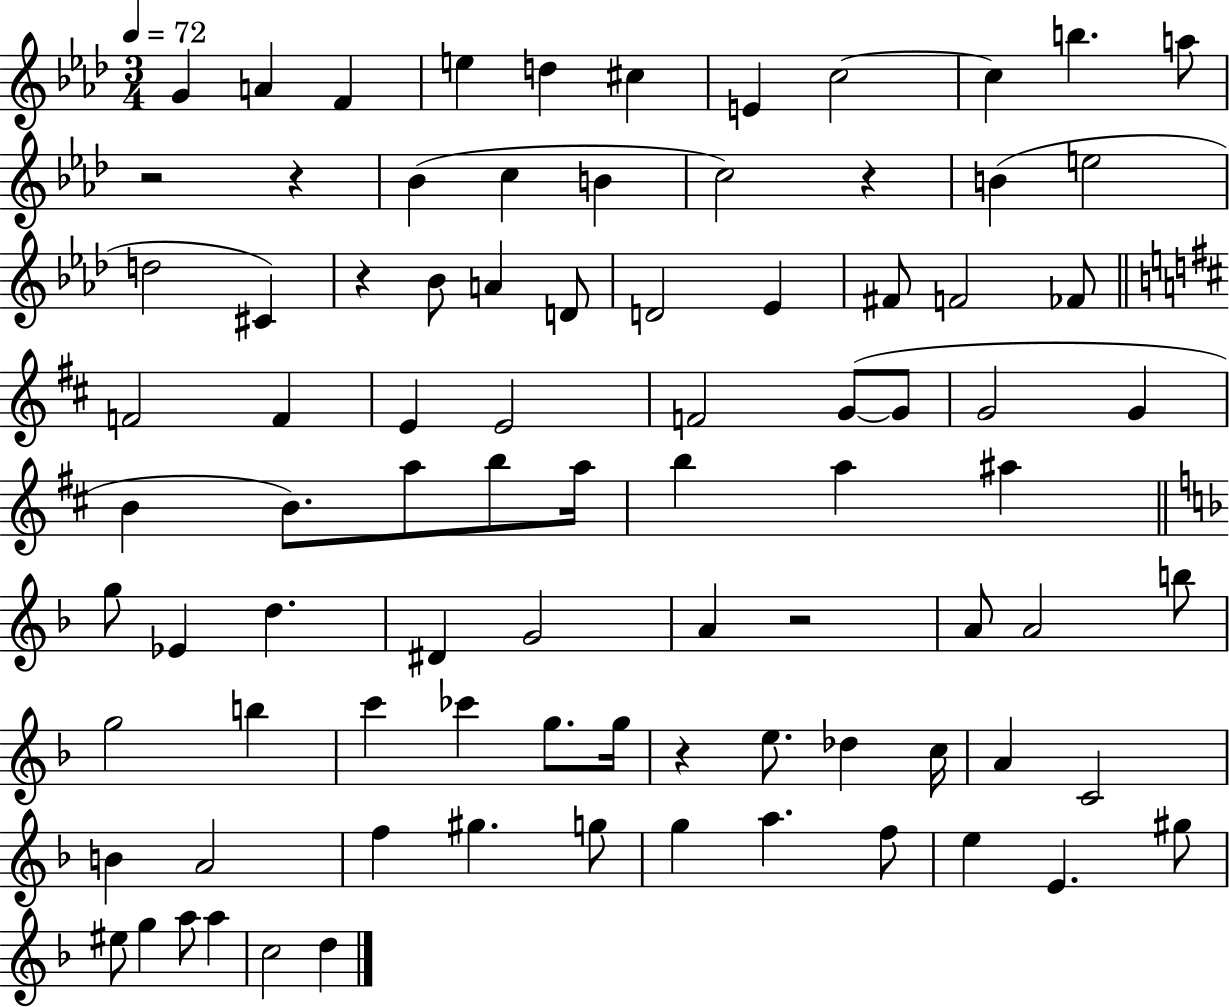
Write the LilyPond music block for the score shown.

{
  \clef treble
  \numericTimeSignature
  \time 3/4
  \key aes \major
  \tempo 4 = 72
  g'4 a'4 f'4 | e''4 d''4 cis''4 | e'4 c''2~ | c''4 b''4. a''8 | \break r2 r4 | bes'4( c''4 b'4 | c''2) r4 | b'4( e''2 | \break d''2 cis'4) | r4 bes'8 a'4 d'8 | d'2 ees'4 | fis'8 f'2 fes'8 | \break \bar "||" \break \key d \major f'2 f'4 | e'4 e'2 | f'2 g'8~( g'8 | g'2 g'4 | \break b'4 b'8.) a''8 b''8 a''16 | b''4 a''4 ais''4 | \bar "||" \break \key f \major g''8 ees'4 d''4. | dis'4 g'2 | a'4 r2 | a'8 a'2 b''8 | \break g''2 b''4 | c'''4 ces'''4 g''8. g''16 | r4 e''8. des''4 c''16 | a'4 c'2 | \break b'4 a'2 | f''4 gis''4. g''8 | g''4 a''4. f''8 | e''4 e'4. gis''8 | \break eis''8 g''4 a''8 a''4 | c''2 d''4 | \bar "|."
}